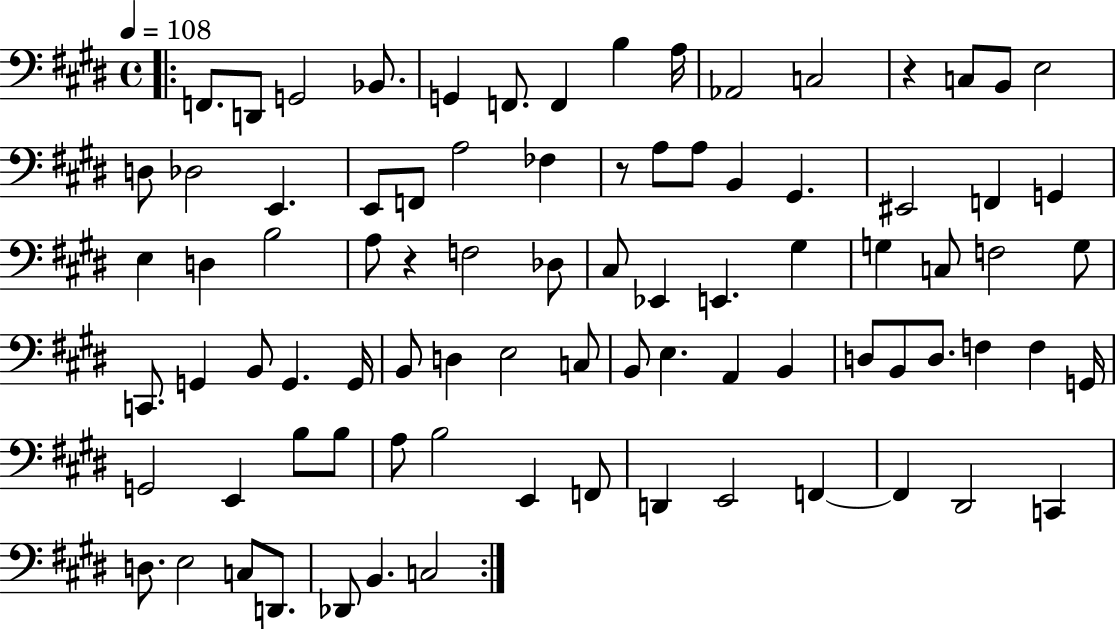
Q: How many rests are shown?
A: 3